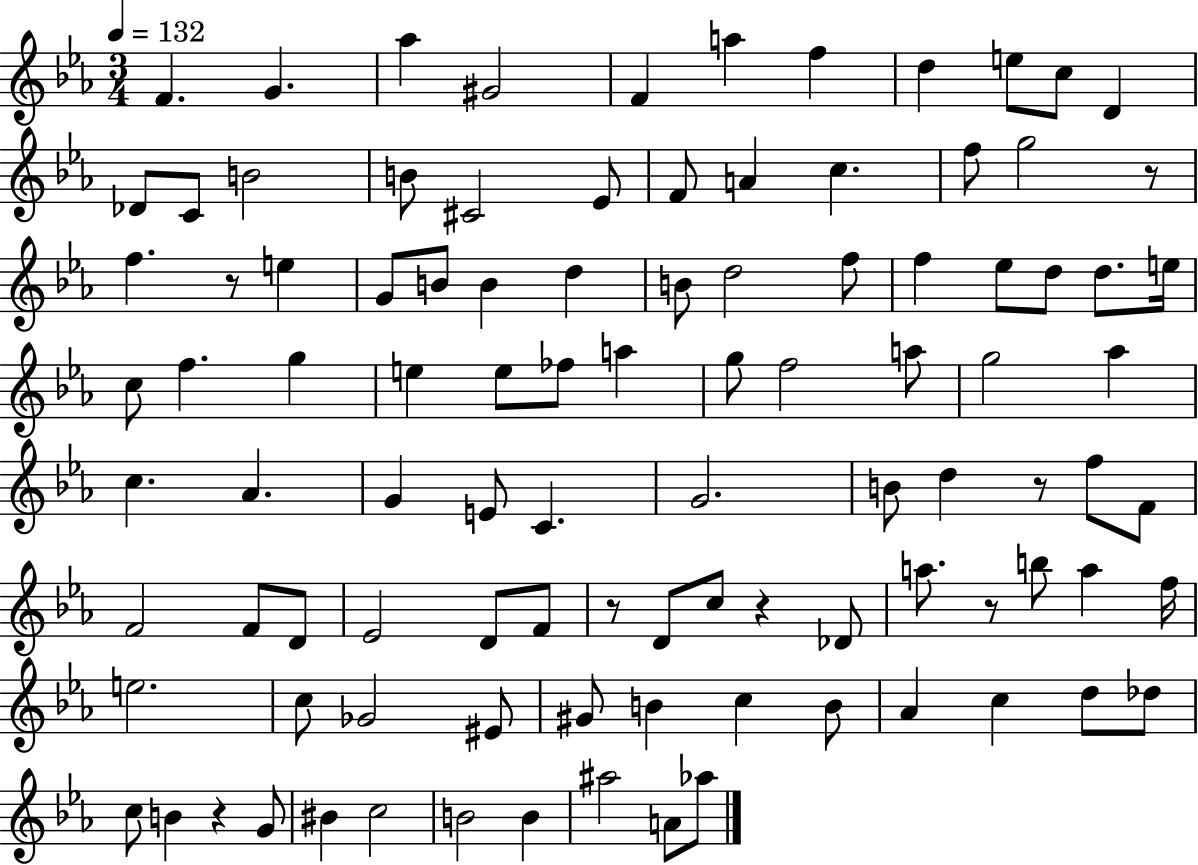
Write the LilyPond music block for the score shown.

{
  \clef treble
  \numericTimeSignature
  \time 3/4
  \key ees \major
  \tempo 4 = 132
  f'4. g'4. | aes''4 gis'2 | f'4 a''4 f''4 | d''4 e''8 c''8 d'4 | \break des'8 c'8 b'2 | b'8 cis'2 ees'8 | f'8 a'4 c''4. | f''8 g''2 r8 | \break f''4. r8 e''4 | g'8 b'8 b'4 d''4 | b'8 d''2 f''8 | f''4 ees''8 d''8 d''8. e''16 | \break c''8 f''4. g''4 | e''4 e''8 fes''8 a''4 | g''8 f''2 a''8 | g''2 aes''4 | \break c''4. aes'4. | g'4 e'8 c'4. | g'2. | b'8 d''4 r8 f''8 f'8 | \break f'2 f'8 d'8 | ees'2 d'8 f'8 | r8 d'8 c''8 r4 des'8 | a''8. r8 b''8 a''4 f''16 | \break e''2. | c''8 ges'2 eis'8 | gis'8 b'4 c''4 b'8 | aes'4 c''4 d''8 des''8 | \break c''8 b'4 r4 g'8 | bis'4 c''2 | b'2 b'4 | ais''2 a'8 aes''8 | \break \bar "|."
}